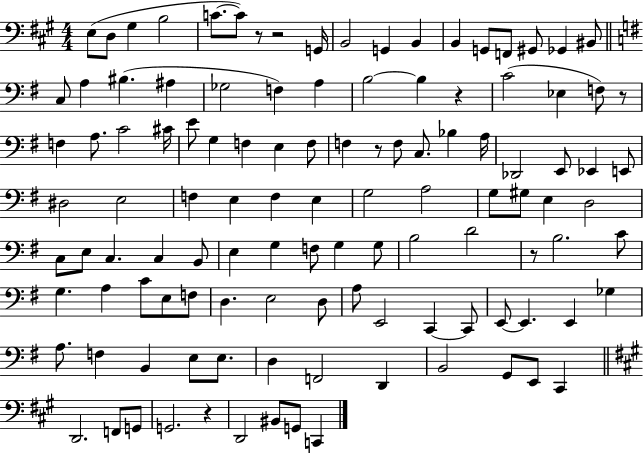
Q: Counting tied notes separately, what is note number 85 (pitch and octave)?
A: E2